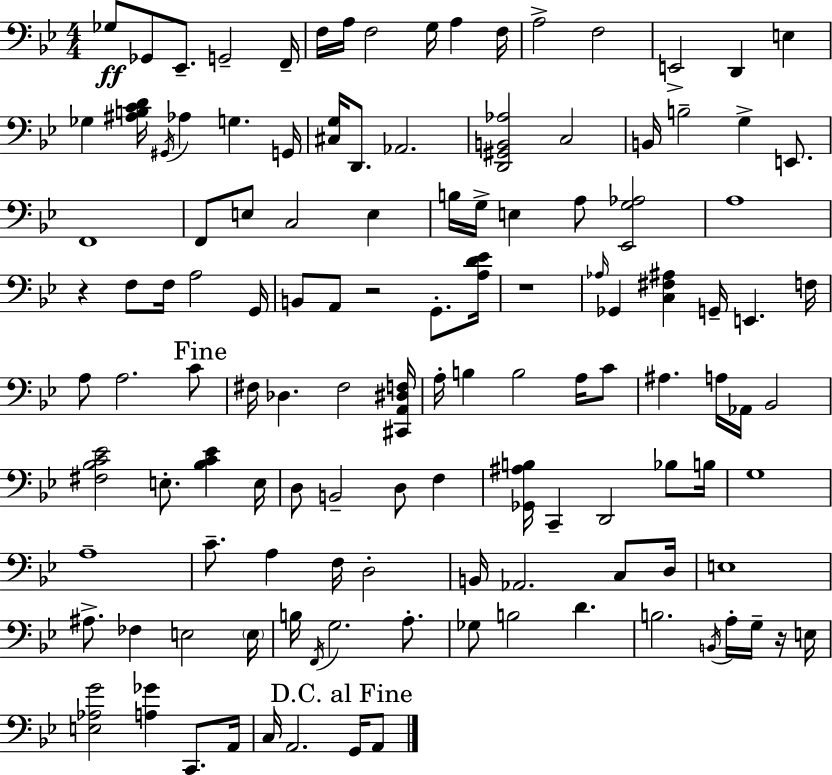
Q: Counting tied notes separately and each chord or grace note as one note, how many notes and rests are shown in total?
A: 124